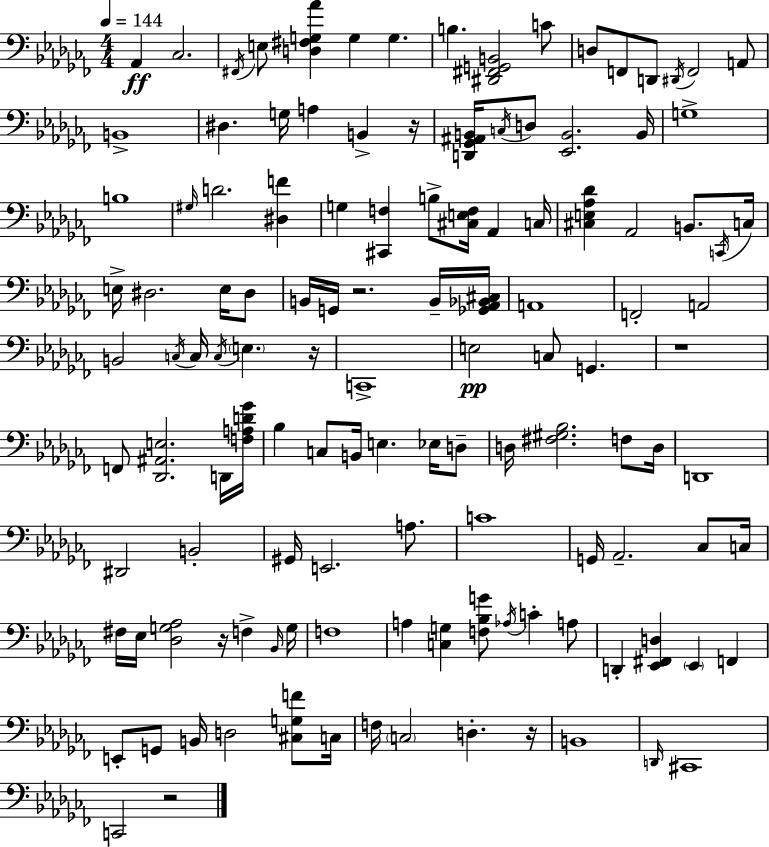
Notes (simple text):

Ab2/q Cb3/h. {F#2/s} E3/e [D3,F#3,G3,Ab4]/q G3/q G3/q. B3/q. [D#2,F#2,G2,B2]/h C4/e D3/e F2/e D2/e {D#2/s} F2/h A2/e B2/w D#3/q. G3/s A3/q B2/q R/s [D2,Gb2,A#2,B2]/s {C3/s} D3/e [Eb2,B2]/h. B2/s G3/w B3/w {G#3/s} D4/h. [D#3,F4]/q G3/q [C#2,F3]/q B3/e [C#3,E3,F3]/s Ab2/q C3/s [C#3,E3,Ab3,Db4]/q Ab2/h B2/e. {C2/s} C3/s E3/s D#3/h. E3/s D#3/e B2/s G2/s R/h. B2/s [Gb2,Ab2,Bb2,C#3]/s A2/w F2/h A2/h B2/h {C3/s} C3/s {C3/s} E3/q. R/s C2/w E3/h C3/e G2/q. R/w F2/e [Db2,A#2,E3]/h. D2/s [F3,A3,D4,Gb4]/s Bb3/q C3/e B2/s E3/q. Eb3/s D3/e D3/s [F#3,G#3,Bb3]/h. F3/e D3/s D2/w D#2/h B2/h G#2/s E2/h. A3/e. C4/w G2/s Ab2/h. Cb3/e C3/s F#3/s Eb3/s [Db3,G3,Ab3]/h R/s F3/q {Bb2/s} G3/s F3/w A3/q [C3,G3]/q [F3,Bb3,G4]/e {Ab3/s} C4/q A3/e D2/q [Eb2,F#2,D3]/q Eb2/q F2/q E2/e G2/e B2/s D3/h [C#3,G3,F4]/e C3/s F3/s C3/h D3/q. R/s B2/w {D2/s} C#2/w C2/h R/h